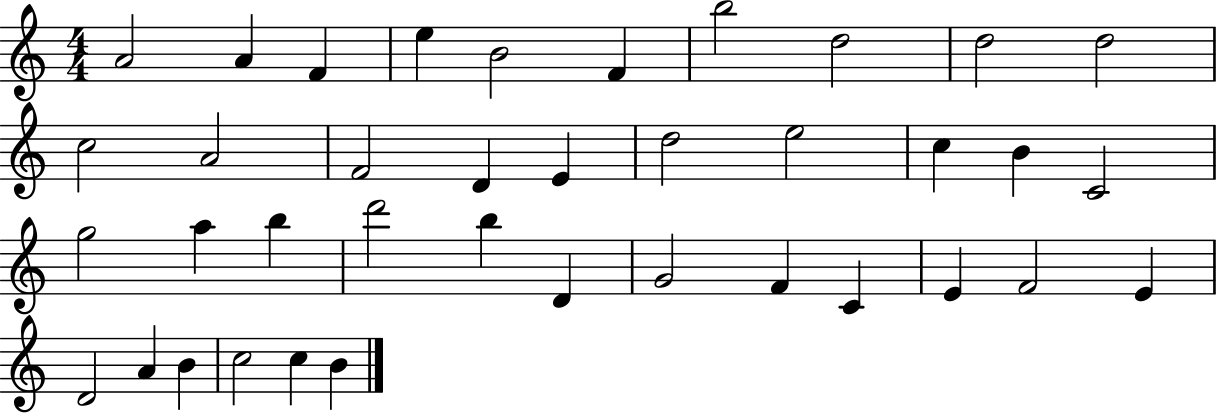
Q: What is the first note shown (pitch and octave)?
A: A4